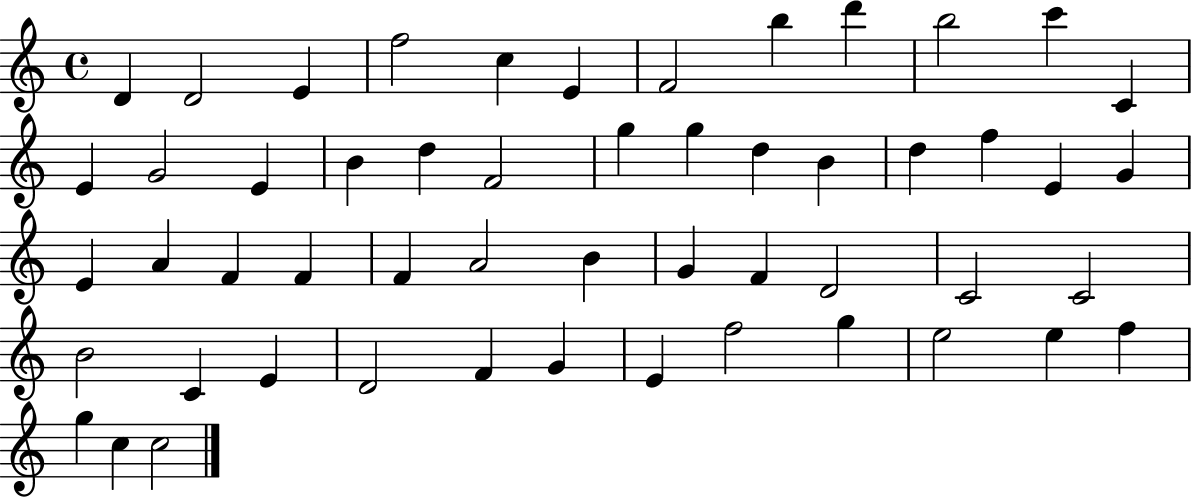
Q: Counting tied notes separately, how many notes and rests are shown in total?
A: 53